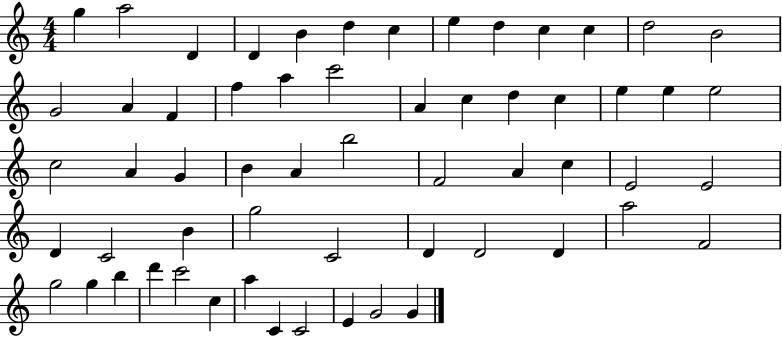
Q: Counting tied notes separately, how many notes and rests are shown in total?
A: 59